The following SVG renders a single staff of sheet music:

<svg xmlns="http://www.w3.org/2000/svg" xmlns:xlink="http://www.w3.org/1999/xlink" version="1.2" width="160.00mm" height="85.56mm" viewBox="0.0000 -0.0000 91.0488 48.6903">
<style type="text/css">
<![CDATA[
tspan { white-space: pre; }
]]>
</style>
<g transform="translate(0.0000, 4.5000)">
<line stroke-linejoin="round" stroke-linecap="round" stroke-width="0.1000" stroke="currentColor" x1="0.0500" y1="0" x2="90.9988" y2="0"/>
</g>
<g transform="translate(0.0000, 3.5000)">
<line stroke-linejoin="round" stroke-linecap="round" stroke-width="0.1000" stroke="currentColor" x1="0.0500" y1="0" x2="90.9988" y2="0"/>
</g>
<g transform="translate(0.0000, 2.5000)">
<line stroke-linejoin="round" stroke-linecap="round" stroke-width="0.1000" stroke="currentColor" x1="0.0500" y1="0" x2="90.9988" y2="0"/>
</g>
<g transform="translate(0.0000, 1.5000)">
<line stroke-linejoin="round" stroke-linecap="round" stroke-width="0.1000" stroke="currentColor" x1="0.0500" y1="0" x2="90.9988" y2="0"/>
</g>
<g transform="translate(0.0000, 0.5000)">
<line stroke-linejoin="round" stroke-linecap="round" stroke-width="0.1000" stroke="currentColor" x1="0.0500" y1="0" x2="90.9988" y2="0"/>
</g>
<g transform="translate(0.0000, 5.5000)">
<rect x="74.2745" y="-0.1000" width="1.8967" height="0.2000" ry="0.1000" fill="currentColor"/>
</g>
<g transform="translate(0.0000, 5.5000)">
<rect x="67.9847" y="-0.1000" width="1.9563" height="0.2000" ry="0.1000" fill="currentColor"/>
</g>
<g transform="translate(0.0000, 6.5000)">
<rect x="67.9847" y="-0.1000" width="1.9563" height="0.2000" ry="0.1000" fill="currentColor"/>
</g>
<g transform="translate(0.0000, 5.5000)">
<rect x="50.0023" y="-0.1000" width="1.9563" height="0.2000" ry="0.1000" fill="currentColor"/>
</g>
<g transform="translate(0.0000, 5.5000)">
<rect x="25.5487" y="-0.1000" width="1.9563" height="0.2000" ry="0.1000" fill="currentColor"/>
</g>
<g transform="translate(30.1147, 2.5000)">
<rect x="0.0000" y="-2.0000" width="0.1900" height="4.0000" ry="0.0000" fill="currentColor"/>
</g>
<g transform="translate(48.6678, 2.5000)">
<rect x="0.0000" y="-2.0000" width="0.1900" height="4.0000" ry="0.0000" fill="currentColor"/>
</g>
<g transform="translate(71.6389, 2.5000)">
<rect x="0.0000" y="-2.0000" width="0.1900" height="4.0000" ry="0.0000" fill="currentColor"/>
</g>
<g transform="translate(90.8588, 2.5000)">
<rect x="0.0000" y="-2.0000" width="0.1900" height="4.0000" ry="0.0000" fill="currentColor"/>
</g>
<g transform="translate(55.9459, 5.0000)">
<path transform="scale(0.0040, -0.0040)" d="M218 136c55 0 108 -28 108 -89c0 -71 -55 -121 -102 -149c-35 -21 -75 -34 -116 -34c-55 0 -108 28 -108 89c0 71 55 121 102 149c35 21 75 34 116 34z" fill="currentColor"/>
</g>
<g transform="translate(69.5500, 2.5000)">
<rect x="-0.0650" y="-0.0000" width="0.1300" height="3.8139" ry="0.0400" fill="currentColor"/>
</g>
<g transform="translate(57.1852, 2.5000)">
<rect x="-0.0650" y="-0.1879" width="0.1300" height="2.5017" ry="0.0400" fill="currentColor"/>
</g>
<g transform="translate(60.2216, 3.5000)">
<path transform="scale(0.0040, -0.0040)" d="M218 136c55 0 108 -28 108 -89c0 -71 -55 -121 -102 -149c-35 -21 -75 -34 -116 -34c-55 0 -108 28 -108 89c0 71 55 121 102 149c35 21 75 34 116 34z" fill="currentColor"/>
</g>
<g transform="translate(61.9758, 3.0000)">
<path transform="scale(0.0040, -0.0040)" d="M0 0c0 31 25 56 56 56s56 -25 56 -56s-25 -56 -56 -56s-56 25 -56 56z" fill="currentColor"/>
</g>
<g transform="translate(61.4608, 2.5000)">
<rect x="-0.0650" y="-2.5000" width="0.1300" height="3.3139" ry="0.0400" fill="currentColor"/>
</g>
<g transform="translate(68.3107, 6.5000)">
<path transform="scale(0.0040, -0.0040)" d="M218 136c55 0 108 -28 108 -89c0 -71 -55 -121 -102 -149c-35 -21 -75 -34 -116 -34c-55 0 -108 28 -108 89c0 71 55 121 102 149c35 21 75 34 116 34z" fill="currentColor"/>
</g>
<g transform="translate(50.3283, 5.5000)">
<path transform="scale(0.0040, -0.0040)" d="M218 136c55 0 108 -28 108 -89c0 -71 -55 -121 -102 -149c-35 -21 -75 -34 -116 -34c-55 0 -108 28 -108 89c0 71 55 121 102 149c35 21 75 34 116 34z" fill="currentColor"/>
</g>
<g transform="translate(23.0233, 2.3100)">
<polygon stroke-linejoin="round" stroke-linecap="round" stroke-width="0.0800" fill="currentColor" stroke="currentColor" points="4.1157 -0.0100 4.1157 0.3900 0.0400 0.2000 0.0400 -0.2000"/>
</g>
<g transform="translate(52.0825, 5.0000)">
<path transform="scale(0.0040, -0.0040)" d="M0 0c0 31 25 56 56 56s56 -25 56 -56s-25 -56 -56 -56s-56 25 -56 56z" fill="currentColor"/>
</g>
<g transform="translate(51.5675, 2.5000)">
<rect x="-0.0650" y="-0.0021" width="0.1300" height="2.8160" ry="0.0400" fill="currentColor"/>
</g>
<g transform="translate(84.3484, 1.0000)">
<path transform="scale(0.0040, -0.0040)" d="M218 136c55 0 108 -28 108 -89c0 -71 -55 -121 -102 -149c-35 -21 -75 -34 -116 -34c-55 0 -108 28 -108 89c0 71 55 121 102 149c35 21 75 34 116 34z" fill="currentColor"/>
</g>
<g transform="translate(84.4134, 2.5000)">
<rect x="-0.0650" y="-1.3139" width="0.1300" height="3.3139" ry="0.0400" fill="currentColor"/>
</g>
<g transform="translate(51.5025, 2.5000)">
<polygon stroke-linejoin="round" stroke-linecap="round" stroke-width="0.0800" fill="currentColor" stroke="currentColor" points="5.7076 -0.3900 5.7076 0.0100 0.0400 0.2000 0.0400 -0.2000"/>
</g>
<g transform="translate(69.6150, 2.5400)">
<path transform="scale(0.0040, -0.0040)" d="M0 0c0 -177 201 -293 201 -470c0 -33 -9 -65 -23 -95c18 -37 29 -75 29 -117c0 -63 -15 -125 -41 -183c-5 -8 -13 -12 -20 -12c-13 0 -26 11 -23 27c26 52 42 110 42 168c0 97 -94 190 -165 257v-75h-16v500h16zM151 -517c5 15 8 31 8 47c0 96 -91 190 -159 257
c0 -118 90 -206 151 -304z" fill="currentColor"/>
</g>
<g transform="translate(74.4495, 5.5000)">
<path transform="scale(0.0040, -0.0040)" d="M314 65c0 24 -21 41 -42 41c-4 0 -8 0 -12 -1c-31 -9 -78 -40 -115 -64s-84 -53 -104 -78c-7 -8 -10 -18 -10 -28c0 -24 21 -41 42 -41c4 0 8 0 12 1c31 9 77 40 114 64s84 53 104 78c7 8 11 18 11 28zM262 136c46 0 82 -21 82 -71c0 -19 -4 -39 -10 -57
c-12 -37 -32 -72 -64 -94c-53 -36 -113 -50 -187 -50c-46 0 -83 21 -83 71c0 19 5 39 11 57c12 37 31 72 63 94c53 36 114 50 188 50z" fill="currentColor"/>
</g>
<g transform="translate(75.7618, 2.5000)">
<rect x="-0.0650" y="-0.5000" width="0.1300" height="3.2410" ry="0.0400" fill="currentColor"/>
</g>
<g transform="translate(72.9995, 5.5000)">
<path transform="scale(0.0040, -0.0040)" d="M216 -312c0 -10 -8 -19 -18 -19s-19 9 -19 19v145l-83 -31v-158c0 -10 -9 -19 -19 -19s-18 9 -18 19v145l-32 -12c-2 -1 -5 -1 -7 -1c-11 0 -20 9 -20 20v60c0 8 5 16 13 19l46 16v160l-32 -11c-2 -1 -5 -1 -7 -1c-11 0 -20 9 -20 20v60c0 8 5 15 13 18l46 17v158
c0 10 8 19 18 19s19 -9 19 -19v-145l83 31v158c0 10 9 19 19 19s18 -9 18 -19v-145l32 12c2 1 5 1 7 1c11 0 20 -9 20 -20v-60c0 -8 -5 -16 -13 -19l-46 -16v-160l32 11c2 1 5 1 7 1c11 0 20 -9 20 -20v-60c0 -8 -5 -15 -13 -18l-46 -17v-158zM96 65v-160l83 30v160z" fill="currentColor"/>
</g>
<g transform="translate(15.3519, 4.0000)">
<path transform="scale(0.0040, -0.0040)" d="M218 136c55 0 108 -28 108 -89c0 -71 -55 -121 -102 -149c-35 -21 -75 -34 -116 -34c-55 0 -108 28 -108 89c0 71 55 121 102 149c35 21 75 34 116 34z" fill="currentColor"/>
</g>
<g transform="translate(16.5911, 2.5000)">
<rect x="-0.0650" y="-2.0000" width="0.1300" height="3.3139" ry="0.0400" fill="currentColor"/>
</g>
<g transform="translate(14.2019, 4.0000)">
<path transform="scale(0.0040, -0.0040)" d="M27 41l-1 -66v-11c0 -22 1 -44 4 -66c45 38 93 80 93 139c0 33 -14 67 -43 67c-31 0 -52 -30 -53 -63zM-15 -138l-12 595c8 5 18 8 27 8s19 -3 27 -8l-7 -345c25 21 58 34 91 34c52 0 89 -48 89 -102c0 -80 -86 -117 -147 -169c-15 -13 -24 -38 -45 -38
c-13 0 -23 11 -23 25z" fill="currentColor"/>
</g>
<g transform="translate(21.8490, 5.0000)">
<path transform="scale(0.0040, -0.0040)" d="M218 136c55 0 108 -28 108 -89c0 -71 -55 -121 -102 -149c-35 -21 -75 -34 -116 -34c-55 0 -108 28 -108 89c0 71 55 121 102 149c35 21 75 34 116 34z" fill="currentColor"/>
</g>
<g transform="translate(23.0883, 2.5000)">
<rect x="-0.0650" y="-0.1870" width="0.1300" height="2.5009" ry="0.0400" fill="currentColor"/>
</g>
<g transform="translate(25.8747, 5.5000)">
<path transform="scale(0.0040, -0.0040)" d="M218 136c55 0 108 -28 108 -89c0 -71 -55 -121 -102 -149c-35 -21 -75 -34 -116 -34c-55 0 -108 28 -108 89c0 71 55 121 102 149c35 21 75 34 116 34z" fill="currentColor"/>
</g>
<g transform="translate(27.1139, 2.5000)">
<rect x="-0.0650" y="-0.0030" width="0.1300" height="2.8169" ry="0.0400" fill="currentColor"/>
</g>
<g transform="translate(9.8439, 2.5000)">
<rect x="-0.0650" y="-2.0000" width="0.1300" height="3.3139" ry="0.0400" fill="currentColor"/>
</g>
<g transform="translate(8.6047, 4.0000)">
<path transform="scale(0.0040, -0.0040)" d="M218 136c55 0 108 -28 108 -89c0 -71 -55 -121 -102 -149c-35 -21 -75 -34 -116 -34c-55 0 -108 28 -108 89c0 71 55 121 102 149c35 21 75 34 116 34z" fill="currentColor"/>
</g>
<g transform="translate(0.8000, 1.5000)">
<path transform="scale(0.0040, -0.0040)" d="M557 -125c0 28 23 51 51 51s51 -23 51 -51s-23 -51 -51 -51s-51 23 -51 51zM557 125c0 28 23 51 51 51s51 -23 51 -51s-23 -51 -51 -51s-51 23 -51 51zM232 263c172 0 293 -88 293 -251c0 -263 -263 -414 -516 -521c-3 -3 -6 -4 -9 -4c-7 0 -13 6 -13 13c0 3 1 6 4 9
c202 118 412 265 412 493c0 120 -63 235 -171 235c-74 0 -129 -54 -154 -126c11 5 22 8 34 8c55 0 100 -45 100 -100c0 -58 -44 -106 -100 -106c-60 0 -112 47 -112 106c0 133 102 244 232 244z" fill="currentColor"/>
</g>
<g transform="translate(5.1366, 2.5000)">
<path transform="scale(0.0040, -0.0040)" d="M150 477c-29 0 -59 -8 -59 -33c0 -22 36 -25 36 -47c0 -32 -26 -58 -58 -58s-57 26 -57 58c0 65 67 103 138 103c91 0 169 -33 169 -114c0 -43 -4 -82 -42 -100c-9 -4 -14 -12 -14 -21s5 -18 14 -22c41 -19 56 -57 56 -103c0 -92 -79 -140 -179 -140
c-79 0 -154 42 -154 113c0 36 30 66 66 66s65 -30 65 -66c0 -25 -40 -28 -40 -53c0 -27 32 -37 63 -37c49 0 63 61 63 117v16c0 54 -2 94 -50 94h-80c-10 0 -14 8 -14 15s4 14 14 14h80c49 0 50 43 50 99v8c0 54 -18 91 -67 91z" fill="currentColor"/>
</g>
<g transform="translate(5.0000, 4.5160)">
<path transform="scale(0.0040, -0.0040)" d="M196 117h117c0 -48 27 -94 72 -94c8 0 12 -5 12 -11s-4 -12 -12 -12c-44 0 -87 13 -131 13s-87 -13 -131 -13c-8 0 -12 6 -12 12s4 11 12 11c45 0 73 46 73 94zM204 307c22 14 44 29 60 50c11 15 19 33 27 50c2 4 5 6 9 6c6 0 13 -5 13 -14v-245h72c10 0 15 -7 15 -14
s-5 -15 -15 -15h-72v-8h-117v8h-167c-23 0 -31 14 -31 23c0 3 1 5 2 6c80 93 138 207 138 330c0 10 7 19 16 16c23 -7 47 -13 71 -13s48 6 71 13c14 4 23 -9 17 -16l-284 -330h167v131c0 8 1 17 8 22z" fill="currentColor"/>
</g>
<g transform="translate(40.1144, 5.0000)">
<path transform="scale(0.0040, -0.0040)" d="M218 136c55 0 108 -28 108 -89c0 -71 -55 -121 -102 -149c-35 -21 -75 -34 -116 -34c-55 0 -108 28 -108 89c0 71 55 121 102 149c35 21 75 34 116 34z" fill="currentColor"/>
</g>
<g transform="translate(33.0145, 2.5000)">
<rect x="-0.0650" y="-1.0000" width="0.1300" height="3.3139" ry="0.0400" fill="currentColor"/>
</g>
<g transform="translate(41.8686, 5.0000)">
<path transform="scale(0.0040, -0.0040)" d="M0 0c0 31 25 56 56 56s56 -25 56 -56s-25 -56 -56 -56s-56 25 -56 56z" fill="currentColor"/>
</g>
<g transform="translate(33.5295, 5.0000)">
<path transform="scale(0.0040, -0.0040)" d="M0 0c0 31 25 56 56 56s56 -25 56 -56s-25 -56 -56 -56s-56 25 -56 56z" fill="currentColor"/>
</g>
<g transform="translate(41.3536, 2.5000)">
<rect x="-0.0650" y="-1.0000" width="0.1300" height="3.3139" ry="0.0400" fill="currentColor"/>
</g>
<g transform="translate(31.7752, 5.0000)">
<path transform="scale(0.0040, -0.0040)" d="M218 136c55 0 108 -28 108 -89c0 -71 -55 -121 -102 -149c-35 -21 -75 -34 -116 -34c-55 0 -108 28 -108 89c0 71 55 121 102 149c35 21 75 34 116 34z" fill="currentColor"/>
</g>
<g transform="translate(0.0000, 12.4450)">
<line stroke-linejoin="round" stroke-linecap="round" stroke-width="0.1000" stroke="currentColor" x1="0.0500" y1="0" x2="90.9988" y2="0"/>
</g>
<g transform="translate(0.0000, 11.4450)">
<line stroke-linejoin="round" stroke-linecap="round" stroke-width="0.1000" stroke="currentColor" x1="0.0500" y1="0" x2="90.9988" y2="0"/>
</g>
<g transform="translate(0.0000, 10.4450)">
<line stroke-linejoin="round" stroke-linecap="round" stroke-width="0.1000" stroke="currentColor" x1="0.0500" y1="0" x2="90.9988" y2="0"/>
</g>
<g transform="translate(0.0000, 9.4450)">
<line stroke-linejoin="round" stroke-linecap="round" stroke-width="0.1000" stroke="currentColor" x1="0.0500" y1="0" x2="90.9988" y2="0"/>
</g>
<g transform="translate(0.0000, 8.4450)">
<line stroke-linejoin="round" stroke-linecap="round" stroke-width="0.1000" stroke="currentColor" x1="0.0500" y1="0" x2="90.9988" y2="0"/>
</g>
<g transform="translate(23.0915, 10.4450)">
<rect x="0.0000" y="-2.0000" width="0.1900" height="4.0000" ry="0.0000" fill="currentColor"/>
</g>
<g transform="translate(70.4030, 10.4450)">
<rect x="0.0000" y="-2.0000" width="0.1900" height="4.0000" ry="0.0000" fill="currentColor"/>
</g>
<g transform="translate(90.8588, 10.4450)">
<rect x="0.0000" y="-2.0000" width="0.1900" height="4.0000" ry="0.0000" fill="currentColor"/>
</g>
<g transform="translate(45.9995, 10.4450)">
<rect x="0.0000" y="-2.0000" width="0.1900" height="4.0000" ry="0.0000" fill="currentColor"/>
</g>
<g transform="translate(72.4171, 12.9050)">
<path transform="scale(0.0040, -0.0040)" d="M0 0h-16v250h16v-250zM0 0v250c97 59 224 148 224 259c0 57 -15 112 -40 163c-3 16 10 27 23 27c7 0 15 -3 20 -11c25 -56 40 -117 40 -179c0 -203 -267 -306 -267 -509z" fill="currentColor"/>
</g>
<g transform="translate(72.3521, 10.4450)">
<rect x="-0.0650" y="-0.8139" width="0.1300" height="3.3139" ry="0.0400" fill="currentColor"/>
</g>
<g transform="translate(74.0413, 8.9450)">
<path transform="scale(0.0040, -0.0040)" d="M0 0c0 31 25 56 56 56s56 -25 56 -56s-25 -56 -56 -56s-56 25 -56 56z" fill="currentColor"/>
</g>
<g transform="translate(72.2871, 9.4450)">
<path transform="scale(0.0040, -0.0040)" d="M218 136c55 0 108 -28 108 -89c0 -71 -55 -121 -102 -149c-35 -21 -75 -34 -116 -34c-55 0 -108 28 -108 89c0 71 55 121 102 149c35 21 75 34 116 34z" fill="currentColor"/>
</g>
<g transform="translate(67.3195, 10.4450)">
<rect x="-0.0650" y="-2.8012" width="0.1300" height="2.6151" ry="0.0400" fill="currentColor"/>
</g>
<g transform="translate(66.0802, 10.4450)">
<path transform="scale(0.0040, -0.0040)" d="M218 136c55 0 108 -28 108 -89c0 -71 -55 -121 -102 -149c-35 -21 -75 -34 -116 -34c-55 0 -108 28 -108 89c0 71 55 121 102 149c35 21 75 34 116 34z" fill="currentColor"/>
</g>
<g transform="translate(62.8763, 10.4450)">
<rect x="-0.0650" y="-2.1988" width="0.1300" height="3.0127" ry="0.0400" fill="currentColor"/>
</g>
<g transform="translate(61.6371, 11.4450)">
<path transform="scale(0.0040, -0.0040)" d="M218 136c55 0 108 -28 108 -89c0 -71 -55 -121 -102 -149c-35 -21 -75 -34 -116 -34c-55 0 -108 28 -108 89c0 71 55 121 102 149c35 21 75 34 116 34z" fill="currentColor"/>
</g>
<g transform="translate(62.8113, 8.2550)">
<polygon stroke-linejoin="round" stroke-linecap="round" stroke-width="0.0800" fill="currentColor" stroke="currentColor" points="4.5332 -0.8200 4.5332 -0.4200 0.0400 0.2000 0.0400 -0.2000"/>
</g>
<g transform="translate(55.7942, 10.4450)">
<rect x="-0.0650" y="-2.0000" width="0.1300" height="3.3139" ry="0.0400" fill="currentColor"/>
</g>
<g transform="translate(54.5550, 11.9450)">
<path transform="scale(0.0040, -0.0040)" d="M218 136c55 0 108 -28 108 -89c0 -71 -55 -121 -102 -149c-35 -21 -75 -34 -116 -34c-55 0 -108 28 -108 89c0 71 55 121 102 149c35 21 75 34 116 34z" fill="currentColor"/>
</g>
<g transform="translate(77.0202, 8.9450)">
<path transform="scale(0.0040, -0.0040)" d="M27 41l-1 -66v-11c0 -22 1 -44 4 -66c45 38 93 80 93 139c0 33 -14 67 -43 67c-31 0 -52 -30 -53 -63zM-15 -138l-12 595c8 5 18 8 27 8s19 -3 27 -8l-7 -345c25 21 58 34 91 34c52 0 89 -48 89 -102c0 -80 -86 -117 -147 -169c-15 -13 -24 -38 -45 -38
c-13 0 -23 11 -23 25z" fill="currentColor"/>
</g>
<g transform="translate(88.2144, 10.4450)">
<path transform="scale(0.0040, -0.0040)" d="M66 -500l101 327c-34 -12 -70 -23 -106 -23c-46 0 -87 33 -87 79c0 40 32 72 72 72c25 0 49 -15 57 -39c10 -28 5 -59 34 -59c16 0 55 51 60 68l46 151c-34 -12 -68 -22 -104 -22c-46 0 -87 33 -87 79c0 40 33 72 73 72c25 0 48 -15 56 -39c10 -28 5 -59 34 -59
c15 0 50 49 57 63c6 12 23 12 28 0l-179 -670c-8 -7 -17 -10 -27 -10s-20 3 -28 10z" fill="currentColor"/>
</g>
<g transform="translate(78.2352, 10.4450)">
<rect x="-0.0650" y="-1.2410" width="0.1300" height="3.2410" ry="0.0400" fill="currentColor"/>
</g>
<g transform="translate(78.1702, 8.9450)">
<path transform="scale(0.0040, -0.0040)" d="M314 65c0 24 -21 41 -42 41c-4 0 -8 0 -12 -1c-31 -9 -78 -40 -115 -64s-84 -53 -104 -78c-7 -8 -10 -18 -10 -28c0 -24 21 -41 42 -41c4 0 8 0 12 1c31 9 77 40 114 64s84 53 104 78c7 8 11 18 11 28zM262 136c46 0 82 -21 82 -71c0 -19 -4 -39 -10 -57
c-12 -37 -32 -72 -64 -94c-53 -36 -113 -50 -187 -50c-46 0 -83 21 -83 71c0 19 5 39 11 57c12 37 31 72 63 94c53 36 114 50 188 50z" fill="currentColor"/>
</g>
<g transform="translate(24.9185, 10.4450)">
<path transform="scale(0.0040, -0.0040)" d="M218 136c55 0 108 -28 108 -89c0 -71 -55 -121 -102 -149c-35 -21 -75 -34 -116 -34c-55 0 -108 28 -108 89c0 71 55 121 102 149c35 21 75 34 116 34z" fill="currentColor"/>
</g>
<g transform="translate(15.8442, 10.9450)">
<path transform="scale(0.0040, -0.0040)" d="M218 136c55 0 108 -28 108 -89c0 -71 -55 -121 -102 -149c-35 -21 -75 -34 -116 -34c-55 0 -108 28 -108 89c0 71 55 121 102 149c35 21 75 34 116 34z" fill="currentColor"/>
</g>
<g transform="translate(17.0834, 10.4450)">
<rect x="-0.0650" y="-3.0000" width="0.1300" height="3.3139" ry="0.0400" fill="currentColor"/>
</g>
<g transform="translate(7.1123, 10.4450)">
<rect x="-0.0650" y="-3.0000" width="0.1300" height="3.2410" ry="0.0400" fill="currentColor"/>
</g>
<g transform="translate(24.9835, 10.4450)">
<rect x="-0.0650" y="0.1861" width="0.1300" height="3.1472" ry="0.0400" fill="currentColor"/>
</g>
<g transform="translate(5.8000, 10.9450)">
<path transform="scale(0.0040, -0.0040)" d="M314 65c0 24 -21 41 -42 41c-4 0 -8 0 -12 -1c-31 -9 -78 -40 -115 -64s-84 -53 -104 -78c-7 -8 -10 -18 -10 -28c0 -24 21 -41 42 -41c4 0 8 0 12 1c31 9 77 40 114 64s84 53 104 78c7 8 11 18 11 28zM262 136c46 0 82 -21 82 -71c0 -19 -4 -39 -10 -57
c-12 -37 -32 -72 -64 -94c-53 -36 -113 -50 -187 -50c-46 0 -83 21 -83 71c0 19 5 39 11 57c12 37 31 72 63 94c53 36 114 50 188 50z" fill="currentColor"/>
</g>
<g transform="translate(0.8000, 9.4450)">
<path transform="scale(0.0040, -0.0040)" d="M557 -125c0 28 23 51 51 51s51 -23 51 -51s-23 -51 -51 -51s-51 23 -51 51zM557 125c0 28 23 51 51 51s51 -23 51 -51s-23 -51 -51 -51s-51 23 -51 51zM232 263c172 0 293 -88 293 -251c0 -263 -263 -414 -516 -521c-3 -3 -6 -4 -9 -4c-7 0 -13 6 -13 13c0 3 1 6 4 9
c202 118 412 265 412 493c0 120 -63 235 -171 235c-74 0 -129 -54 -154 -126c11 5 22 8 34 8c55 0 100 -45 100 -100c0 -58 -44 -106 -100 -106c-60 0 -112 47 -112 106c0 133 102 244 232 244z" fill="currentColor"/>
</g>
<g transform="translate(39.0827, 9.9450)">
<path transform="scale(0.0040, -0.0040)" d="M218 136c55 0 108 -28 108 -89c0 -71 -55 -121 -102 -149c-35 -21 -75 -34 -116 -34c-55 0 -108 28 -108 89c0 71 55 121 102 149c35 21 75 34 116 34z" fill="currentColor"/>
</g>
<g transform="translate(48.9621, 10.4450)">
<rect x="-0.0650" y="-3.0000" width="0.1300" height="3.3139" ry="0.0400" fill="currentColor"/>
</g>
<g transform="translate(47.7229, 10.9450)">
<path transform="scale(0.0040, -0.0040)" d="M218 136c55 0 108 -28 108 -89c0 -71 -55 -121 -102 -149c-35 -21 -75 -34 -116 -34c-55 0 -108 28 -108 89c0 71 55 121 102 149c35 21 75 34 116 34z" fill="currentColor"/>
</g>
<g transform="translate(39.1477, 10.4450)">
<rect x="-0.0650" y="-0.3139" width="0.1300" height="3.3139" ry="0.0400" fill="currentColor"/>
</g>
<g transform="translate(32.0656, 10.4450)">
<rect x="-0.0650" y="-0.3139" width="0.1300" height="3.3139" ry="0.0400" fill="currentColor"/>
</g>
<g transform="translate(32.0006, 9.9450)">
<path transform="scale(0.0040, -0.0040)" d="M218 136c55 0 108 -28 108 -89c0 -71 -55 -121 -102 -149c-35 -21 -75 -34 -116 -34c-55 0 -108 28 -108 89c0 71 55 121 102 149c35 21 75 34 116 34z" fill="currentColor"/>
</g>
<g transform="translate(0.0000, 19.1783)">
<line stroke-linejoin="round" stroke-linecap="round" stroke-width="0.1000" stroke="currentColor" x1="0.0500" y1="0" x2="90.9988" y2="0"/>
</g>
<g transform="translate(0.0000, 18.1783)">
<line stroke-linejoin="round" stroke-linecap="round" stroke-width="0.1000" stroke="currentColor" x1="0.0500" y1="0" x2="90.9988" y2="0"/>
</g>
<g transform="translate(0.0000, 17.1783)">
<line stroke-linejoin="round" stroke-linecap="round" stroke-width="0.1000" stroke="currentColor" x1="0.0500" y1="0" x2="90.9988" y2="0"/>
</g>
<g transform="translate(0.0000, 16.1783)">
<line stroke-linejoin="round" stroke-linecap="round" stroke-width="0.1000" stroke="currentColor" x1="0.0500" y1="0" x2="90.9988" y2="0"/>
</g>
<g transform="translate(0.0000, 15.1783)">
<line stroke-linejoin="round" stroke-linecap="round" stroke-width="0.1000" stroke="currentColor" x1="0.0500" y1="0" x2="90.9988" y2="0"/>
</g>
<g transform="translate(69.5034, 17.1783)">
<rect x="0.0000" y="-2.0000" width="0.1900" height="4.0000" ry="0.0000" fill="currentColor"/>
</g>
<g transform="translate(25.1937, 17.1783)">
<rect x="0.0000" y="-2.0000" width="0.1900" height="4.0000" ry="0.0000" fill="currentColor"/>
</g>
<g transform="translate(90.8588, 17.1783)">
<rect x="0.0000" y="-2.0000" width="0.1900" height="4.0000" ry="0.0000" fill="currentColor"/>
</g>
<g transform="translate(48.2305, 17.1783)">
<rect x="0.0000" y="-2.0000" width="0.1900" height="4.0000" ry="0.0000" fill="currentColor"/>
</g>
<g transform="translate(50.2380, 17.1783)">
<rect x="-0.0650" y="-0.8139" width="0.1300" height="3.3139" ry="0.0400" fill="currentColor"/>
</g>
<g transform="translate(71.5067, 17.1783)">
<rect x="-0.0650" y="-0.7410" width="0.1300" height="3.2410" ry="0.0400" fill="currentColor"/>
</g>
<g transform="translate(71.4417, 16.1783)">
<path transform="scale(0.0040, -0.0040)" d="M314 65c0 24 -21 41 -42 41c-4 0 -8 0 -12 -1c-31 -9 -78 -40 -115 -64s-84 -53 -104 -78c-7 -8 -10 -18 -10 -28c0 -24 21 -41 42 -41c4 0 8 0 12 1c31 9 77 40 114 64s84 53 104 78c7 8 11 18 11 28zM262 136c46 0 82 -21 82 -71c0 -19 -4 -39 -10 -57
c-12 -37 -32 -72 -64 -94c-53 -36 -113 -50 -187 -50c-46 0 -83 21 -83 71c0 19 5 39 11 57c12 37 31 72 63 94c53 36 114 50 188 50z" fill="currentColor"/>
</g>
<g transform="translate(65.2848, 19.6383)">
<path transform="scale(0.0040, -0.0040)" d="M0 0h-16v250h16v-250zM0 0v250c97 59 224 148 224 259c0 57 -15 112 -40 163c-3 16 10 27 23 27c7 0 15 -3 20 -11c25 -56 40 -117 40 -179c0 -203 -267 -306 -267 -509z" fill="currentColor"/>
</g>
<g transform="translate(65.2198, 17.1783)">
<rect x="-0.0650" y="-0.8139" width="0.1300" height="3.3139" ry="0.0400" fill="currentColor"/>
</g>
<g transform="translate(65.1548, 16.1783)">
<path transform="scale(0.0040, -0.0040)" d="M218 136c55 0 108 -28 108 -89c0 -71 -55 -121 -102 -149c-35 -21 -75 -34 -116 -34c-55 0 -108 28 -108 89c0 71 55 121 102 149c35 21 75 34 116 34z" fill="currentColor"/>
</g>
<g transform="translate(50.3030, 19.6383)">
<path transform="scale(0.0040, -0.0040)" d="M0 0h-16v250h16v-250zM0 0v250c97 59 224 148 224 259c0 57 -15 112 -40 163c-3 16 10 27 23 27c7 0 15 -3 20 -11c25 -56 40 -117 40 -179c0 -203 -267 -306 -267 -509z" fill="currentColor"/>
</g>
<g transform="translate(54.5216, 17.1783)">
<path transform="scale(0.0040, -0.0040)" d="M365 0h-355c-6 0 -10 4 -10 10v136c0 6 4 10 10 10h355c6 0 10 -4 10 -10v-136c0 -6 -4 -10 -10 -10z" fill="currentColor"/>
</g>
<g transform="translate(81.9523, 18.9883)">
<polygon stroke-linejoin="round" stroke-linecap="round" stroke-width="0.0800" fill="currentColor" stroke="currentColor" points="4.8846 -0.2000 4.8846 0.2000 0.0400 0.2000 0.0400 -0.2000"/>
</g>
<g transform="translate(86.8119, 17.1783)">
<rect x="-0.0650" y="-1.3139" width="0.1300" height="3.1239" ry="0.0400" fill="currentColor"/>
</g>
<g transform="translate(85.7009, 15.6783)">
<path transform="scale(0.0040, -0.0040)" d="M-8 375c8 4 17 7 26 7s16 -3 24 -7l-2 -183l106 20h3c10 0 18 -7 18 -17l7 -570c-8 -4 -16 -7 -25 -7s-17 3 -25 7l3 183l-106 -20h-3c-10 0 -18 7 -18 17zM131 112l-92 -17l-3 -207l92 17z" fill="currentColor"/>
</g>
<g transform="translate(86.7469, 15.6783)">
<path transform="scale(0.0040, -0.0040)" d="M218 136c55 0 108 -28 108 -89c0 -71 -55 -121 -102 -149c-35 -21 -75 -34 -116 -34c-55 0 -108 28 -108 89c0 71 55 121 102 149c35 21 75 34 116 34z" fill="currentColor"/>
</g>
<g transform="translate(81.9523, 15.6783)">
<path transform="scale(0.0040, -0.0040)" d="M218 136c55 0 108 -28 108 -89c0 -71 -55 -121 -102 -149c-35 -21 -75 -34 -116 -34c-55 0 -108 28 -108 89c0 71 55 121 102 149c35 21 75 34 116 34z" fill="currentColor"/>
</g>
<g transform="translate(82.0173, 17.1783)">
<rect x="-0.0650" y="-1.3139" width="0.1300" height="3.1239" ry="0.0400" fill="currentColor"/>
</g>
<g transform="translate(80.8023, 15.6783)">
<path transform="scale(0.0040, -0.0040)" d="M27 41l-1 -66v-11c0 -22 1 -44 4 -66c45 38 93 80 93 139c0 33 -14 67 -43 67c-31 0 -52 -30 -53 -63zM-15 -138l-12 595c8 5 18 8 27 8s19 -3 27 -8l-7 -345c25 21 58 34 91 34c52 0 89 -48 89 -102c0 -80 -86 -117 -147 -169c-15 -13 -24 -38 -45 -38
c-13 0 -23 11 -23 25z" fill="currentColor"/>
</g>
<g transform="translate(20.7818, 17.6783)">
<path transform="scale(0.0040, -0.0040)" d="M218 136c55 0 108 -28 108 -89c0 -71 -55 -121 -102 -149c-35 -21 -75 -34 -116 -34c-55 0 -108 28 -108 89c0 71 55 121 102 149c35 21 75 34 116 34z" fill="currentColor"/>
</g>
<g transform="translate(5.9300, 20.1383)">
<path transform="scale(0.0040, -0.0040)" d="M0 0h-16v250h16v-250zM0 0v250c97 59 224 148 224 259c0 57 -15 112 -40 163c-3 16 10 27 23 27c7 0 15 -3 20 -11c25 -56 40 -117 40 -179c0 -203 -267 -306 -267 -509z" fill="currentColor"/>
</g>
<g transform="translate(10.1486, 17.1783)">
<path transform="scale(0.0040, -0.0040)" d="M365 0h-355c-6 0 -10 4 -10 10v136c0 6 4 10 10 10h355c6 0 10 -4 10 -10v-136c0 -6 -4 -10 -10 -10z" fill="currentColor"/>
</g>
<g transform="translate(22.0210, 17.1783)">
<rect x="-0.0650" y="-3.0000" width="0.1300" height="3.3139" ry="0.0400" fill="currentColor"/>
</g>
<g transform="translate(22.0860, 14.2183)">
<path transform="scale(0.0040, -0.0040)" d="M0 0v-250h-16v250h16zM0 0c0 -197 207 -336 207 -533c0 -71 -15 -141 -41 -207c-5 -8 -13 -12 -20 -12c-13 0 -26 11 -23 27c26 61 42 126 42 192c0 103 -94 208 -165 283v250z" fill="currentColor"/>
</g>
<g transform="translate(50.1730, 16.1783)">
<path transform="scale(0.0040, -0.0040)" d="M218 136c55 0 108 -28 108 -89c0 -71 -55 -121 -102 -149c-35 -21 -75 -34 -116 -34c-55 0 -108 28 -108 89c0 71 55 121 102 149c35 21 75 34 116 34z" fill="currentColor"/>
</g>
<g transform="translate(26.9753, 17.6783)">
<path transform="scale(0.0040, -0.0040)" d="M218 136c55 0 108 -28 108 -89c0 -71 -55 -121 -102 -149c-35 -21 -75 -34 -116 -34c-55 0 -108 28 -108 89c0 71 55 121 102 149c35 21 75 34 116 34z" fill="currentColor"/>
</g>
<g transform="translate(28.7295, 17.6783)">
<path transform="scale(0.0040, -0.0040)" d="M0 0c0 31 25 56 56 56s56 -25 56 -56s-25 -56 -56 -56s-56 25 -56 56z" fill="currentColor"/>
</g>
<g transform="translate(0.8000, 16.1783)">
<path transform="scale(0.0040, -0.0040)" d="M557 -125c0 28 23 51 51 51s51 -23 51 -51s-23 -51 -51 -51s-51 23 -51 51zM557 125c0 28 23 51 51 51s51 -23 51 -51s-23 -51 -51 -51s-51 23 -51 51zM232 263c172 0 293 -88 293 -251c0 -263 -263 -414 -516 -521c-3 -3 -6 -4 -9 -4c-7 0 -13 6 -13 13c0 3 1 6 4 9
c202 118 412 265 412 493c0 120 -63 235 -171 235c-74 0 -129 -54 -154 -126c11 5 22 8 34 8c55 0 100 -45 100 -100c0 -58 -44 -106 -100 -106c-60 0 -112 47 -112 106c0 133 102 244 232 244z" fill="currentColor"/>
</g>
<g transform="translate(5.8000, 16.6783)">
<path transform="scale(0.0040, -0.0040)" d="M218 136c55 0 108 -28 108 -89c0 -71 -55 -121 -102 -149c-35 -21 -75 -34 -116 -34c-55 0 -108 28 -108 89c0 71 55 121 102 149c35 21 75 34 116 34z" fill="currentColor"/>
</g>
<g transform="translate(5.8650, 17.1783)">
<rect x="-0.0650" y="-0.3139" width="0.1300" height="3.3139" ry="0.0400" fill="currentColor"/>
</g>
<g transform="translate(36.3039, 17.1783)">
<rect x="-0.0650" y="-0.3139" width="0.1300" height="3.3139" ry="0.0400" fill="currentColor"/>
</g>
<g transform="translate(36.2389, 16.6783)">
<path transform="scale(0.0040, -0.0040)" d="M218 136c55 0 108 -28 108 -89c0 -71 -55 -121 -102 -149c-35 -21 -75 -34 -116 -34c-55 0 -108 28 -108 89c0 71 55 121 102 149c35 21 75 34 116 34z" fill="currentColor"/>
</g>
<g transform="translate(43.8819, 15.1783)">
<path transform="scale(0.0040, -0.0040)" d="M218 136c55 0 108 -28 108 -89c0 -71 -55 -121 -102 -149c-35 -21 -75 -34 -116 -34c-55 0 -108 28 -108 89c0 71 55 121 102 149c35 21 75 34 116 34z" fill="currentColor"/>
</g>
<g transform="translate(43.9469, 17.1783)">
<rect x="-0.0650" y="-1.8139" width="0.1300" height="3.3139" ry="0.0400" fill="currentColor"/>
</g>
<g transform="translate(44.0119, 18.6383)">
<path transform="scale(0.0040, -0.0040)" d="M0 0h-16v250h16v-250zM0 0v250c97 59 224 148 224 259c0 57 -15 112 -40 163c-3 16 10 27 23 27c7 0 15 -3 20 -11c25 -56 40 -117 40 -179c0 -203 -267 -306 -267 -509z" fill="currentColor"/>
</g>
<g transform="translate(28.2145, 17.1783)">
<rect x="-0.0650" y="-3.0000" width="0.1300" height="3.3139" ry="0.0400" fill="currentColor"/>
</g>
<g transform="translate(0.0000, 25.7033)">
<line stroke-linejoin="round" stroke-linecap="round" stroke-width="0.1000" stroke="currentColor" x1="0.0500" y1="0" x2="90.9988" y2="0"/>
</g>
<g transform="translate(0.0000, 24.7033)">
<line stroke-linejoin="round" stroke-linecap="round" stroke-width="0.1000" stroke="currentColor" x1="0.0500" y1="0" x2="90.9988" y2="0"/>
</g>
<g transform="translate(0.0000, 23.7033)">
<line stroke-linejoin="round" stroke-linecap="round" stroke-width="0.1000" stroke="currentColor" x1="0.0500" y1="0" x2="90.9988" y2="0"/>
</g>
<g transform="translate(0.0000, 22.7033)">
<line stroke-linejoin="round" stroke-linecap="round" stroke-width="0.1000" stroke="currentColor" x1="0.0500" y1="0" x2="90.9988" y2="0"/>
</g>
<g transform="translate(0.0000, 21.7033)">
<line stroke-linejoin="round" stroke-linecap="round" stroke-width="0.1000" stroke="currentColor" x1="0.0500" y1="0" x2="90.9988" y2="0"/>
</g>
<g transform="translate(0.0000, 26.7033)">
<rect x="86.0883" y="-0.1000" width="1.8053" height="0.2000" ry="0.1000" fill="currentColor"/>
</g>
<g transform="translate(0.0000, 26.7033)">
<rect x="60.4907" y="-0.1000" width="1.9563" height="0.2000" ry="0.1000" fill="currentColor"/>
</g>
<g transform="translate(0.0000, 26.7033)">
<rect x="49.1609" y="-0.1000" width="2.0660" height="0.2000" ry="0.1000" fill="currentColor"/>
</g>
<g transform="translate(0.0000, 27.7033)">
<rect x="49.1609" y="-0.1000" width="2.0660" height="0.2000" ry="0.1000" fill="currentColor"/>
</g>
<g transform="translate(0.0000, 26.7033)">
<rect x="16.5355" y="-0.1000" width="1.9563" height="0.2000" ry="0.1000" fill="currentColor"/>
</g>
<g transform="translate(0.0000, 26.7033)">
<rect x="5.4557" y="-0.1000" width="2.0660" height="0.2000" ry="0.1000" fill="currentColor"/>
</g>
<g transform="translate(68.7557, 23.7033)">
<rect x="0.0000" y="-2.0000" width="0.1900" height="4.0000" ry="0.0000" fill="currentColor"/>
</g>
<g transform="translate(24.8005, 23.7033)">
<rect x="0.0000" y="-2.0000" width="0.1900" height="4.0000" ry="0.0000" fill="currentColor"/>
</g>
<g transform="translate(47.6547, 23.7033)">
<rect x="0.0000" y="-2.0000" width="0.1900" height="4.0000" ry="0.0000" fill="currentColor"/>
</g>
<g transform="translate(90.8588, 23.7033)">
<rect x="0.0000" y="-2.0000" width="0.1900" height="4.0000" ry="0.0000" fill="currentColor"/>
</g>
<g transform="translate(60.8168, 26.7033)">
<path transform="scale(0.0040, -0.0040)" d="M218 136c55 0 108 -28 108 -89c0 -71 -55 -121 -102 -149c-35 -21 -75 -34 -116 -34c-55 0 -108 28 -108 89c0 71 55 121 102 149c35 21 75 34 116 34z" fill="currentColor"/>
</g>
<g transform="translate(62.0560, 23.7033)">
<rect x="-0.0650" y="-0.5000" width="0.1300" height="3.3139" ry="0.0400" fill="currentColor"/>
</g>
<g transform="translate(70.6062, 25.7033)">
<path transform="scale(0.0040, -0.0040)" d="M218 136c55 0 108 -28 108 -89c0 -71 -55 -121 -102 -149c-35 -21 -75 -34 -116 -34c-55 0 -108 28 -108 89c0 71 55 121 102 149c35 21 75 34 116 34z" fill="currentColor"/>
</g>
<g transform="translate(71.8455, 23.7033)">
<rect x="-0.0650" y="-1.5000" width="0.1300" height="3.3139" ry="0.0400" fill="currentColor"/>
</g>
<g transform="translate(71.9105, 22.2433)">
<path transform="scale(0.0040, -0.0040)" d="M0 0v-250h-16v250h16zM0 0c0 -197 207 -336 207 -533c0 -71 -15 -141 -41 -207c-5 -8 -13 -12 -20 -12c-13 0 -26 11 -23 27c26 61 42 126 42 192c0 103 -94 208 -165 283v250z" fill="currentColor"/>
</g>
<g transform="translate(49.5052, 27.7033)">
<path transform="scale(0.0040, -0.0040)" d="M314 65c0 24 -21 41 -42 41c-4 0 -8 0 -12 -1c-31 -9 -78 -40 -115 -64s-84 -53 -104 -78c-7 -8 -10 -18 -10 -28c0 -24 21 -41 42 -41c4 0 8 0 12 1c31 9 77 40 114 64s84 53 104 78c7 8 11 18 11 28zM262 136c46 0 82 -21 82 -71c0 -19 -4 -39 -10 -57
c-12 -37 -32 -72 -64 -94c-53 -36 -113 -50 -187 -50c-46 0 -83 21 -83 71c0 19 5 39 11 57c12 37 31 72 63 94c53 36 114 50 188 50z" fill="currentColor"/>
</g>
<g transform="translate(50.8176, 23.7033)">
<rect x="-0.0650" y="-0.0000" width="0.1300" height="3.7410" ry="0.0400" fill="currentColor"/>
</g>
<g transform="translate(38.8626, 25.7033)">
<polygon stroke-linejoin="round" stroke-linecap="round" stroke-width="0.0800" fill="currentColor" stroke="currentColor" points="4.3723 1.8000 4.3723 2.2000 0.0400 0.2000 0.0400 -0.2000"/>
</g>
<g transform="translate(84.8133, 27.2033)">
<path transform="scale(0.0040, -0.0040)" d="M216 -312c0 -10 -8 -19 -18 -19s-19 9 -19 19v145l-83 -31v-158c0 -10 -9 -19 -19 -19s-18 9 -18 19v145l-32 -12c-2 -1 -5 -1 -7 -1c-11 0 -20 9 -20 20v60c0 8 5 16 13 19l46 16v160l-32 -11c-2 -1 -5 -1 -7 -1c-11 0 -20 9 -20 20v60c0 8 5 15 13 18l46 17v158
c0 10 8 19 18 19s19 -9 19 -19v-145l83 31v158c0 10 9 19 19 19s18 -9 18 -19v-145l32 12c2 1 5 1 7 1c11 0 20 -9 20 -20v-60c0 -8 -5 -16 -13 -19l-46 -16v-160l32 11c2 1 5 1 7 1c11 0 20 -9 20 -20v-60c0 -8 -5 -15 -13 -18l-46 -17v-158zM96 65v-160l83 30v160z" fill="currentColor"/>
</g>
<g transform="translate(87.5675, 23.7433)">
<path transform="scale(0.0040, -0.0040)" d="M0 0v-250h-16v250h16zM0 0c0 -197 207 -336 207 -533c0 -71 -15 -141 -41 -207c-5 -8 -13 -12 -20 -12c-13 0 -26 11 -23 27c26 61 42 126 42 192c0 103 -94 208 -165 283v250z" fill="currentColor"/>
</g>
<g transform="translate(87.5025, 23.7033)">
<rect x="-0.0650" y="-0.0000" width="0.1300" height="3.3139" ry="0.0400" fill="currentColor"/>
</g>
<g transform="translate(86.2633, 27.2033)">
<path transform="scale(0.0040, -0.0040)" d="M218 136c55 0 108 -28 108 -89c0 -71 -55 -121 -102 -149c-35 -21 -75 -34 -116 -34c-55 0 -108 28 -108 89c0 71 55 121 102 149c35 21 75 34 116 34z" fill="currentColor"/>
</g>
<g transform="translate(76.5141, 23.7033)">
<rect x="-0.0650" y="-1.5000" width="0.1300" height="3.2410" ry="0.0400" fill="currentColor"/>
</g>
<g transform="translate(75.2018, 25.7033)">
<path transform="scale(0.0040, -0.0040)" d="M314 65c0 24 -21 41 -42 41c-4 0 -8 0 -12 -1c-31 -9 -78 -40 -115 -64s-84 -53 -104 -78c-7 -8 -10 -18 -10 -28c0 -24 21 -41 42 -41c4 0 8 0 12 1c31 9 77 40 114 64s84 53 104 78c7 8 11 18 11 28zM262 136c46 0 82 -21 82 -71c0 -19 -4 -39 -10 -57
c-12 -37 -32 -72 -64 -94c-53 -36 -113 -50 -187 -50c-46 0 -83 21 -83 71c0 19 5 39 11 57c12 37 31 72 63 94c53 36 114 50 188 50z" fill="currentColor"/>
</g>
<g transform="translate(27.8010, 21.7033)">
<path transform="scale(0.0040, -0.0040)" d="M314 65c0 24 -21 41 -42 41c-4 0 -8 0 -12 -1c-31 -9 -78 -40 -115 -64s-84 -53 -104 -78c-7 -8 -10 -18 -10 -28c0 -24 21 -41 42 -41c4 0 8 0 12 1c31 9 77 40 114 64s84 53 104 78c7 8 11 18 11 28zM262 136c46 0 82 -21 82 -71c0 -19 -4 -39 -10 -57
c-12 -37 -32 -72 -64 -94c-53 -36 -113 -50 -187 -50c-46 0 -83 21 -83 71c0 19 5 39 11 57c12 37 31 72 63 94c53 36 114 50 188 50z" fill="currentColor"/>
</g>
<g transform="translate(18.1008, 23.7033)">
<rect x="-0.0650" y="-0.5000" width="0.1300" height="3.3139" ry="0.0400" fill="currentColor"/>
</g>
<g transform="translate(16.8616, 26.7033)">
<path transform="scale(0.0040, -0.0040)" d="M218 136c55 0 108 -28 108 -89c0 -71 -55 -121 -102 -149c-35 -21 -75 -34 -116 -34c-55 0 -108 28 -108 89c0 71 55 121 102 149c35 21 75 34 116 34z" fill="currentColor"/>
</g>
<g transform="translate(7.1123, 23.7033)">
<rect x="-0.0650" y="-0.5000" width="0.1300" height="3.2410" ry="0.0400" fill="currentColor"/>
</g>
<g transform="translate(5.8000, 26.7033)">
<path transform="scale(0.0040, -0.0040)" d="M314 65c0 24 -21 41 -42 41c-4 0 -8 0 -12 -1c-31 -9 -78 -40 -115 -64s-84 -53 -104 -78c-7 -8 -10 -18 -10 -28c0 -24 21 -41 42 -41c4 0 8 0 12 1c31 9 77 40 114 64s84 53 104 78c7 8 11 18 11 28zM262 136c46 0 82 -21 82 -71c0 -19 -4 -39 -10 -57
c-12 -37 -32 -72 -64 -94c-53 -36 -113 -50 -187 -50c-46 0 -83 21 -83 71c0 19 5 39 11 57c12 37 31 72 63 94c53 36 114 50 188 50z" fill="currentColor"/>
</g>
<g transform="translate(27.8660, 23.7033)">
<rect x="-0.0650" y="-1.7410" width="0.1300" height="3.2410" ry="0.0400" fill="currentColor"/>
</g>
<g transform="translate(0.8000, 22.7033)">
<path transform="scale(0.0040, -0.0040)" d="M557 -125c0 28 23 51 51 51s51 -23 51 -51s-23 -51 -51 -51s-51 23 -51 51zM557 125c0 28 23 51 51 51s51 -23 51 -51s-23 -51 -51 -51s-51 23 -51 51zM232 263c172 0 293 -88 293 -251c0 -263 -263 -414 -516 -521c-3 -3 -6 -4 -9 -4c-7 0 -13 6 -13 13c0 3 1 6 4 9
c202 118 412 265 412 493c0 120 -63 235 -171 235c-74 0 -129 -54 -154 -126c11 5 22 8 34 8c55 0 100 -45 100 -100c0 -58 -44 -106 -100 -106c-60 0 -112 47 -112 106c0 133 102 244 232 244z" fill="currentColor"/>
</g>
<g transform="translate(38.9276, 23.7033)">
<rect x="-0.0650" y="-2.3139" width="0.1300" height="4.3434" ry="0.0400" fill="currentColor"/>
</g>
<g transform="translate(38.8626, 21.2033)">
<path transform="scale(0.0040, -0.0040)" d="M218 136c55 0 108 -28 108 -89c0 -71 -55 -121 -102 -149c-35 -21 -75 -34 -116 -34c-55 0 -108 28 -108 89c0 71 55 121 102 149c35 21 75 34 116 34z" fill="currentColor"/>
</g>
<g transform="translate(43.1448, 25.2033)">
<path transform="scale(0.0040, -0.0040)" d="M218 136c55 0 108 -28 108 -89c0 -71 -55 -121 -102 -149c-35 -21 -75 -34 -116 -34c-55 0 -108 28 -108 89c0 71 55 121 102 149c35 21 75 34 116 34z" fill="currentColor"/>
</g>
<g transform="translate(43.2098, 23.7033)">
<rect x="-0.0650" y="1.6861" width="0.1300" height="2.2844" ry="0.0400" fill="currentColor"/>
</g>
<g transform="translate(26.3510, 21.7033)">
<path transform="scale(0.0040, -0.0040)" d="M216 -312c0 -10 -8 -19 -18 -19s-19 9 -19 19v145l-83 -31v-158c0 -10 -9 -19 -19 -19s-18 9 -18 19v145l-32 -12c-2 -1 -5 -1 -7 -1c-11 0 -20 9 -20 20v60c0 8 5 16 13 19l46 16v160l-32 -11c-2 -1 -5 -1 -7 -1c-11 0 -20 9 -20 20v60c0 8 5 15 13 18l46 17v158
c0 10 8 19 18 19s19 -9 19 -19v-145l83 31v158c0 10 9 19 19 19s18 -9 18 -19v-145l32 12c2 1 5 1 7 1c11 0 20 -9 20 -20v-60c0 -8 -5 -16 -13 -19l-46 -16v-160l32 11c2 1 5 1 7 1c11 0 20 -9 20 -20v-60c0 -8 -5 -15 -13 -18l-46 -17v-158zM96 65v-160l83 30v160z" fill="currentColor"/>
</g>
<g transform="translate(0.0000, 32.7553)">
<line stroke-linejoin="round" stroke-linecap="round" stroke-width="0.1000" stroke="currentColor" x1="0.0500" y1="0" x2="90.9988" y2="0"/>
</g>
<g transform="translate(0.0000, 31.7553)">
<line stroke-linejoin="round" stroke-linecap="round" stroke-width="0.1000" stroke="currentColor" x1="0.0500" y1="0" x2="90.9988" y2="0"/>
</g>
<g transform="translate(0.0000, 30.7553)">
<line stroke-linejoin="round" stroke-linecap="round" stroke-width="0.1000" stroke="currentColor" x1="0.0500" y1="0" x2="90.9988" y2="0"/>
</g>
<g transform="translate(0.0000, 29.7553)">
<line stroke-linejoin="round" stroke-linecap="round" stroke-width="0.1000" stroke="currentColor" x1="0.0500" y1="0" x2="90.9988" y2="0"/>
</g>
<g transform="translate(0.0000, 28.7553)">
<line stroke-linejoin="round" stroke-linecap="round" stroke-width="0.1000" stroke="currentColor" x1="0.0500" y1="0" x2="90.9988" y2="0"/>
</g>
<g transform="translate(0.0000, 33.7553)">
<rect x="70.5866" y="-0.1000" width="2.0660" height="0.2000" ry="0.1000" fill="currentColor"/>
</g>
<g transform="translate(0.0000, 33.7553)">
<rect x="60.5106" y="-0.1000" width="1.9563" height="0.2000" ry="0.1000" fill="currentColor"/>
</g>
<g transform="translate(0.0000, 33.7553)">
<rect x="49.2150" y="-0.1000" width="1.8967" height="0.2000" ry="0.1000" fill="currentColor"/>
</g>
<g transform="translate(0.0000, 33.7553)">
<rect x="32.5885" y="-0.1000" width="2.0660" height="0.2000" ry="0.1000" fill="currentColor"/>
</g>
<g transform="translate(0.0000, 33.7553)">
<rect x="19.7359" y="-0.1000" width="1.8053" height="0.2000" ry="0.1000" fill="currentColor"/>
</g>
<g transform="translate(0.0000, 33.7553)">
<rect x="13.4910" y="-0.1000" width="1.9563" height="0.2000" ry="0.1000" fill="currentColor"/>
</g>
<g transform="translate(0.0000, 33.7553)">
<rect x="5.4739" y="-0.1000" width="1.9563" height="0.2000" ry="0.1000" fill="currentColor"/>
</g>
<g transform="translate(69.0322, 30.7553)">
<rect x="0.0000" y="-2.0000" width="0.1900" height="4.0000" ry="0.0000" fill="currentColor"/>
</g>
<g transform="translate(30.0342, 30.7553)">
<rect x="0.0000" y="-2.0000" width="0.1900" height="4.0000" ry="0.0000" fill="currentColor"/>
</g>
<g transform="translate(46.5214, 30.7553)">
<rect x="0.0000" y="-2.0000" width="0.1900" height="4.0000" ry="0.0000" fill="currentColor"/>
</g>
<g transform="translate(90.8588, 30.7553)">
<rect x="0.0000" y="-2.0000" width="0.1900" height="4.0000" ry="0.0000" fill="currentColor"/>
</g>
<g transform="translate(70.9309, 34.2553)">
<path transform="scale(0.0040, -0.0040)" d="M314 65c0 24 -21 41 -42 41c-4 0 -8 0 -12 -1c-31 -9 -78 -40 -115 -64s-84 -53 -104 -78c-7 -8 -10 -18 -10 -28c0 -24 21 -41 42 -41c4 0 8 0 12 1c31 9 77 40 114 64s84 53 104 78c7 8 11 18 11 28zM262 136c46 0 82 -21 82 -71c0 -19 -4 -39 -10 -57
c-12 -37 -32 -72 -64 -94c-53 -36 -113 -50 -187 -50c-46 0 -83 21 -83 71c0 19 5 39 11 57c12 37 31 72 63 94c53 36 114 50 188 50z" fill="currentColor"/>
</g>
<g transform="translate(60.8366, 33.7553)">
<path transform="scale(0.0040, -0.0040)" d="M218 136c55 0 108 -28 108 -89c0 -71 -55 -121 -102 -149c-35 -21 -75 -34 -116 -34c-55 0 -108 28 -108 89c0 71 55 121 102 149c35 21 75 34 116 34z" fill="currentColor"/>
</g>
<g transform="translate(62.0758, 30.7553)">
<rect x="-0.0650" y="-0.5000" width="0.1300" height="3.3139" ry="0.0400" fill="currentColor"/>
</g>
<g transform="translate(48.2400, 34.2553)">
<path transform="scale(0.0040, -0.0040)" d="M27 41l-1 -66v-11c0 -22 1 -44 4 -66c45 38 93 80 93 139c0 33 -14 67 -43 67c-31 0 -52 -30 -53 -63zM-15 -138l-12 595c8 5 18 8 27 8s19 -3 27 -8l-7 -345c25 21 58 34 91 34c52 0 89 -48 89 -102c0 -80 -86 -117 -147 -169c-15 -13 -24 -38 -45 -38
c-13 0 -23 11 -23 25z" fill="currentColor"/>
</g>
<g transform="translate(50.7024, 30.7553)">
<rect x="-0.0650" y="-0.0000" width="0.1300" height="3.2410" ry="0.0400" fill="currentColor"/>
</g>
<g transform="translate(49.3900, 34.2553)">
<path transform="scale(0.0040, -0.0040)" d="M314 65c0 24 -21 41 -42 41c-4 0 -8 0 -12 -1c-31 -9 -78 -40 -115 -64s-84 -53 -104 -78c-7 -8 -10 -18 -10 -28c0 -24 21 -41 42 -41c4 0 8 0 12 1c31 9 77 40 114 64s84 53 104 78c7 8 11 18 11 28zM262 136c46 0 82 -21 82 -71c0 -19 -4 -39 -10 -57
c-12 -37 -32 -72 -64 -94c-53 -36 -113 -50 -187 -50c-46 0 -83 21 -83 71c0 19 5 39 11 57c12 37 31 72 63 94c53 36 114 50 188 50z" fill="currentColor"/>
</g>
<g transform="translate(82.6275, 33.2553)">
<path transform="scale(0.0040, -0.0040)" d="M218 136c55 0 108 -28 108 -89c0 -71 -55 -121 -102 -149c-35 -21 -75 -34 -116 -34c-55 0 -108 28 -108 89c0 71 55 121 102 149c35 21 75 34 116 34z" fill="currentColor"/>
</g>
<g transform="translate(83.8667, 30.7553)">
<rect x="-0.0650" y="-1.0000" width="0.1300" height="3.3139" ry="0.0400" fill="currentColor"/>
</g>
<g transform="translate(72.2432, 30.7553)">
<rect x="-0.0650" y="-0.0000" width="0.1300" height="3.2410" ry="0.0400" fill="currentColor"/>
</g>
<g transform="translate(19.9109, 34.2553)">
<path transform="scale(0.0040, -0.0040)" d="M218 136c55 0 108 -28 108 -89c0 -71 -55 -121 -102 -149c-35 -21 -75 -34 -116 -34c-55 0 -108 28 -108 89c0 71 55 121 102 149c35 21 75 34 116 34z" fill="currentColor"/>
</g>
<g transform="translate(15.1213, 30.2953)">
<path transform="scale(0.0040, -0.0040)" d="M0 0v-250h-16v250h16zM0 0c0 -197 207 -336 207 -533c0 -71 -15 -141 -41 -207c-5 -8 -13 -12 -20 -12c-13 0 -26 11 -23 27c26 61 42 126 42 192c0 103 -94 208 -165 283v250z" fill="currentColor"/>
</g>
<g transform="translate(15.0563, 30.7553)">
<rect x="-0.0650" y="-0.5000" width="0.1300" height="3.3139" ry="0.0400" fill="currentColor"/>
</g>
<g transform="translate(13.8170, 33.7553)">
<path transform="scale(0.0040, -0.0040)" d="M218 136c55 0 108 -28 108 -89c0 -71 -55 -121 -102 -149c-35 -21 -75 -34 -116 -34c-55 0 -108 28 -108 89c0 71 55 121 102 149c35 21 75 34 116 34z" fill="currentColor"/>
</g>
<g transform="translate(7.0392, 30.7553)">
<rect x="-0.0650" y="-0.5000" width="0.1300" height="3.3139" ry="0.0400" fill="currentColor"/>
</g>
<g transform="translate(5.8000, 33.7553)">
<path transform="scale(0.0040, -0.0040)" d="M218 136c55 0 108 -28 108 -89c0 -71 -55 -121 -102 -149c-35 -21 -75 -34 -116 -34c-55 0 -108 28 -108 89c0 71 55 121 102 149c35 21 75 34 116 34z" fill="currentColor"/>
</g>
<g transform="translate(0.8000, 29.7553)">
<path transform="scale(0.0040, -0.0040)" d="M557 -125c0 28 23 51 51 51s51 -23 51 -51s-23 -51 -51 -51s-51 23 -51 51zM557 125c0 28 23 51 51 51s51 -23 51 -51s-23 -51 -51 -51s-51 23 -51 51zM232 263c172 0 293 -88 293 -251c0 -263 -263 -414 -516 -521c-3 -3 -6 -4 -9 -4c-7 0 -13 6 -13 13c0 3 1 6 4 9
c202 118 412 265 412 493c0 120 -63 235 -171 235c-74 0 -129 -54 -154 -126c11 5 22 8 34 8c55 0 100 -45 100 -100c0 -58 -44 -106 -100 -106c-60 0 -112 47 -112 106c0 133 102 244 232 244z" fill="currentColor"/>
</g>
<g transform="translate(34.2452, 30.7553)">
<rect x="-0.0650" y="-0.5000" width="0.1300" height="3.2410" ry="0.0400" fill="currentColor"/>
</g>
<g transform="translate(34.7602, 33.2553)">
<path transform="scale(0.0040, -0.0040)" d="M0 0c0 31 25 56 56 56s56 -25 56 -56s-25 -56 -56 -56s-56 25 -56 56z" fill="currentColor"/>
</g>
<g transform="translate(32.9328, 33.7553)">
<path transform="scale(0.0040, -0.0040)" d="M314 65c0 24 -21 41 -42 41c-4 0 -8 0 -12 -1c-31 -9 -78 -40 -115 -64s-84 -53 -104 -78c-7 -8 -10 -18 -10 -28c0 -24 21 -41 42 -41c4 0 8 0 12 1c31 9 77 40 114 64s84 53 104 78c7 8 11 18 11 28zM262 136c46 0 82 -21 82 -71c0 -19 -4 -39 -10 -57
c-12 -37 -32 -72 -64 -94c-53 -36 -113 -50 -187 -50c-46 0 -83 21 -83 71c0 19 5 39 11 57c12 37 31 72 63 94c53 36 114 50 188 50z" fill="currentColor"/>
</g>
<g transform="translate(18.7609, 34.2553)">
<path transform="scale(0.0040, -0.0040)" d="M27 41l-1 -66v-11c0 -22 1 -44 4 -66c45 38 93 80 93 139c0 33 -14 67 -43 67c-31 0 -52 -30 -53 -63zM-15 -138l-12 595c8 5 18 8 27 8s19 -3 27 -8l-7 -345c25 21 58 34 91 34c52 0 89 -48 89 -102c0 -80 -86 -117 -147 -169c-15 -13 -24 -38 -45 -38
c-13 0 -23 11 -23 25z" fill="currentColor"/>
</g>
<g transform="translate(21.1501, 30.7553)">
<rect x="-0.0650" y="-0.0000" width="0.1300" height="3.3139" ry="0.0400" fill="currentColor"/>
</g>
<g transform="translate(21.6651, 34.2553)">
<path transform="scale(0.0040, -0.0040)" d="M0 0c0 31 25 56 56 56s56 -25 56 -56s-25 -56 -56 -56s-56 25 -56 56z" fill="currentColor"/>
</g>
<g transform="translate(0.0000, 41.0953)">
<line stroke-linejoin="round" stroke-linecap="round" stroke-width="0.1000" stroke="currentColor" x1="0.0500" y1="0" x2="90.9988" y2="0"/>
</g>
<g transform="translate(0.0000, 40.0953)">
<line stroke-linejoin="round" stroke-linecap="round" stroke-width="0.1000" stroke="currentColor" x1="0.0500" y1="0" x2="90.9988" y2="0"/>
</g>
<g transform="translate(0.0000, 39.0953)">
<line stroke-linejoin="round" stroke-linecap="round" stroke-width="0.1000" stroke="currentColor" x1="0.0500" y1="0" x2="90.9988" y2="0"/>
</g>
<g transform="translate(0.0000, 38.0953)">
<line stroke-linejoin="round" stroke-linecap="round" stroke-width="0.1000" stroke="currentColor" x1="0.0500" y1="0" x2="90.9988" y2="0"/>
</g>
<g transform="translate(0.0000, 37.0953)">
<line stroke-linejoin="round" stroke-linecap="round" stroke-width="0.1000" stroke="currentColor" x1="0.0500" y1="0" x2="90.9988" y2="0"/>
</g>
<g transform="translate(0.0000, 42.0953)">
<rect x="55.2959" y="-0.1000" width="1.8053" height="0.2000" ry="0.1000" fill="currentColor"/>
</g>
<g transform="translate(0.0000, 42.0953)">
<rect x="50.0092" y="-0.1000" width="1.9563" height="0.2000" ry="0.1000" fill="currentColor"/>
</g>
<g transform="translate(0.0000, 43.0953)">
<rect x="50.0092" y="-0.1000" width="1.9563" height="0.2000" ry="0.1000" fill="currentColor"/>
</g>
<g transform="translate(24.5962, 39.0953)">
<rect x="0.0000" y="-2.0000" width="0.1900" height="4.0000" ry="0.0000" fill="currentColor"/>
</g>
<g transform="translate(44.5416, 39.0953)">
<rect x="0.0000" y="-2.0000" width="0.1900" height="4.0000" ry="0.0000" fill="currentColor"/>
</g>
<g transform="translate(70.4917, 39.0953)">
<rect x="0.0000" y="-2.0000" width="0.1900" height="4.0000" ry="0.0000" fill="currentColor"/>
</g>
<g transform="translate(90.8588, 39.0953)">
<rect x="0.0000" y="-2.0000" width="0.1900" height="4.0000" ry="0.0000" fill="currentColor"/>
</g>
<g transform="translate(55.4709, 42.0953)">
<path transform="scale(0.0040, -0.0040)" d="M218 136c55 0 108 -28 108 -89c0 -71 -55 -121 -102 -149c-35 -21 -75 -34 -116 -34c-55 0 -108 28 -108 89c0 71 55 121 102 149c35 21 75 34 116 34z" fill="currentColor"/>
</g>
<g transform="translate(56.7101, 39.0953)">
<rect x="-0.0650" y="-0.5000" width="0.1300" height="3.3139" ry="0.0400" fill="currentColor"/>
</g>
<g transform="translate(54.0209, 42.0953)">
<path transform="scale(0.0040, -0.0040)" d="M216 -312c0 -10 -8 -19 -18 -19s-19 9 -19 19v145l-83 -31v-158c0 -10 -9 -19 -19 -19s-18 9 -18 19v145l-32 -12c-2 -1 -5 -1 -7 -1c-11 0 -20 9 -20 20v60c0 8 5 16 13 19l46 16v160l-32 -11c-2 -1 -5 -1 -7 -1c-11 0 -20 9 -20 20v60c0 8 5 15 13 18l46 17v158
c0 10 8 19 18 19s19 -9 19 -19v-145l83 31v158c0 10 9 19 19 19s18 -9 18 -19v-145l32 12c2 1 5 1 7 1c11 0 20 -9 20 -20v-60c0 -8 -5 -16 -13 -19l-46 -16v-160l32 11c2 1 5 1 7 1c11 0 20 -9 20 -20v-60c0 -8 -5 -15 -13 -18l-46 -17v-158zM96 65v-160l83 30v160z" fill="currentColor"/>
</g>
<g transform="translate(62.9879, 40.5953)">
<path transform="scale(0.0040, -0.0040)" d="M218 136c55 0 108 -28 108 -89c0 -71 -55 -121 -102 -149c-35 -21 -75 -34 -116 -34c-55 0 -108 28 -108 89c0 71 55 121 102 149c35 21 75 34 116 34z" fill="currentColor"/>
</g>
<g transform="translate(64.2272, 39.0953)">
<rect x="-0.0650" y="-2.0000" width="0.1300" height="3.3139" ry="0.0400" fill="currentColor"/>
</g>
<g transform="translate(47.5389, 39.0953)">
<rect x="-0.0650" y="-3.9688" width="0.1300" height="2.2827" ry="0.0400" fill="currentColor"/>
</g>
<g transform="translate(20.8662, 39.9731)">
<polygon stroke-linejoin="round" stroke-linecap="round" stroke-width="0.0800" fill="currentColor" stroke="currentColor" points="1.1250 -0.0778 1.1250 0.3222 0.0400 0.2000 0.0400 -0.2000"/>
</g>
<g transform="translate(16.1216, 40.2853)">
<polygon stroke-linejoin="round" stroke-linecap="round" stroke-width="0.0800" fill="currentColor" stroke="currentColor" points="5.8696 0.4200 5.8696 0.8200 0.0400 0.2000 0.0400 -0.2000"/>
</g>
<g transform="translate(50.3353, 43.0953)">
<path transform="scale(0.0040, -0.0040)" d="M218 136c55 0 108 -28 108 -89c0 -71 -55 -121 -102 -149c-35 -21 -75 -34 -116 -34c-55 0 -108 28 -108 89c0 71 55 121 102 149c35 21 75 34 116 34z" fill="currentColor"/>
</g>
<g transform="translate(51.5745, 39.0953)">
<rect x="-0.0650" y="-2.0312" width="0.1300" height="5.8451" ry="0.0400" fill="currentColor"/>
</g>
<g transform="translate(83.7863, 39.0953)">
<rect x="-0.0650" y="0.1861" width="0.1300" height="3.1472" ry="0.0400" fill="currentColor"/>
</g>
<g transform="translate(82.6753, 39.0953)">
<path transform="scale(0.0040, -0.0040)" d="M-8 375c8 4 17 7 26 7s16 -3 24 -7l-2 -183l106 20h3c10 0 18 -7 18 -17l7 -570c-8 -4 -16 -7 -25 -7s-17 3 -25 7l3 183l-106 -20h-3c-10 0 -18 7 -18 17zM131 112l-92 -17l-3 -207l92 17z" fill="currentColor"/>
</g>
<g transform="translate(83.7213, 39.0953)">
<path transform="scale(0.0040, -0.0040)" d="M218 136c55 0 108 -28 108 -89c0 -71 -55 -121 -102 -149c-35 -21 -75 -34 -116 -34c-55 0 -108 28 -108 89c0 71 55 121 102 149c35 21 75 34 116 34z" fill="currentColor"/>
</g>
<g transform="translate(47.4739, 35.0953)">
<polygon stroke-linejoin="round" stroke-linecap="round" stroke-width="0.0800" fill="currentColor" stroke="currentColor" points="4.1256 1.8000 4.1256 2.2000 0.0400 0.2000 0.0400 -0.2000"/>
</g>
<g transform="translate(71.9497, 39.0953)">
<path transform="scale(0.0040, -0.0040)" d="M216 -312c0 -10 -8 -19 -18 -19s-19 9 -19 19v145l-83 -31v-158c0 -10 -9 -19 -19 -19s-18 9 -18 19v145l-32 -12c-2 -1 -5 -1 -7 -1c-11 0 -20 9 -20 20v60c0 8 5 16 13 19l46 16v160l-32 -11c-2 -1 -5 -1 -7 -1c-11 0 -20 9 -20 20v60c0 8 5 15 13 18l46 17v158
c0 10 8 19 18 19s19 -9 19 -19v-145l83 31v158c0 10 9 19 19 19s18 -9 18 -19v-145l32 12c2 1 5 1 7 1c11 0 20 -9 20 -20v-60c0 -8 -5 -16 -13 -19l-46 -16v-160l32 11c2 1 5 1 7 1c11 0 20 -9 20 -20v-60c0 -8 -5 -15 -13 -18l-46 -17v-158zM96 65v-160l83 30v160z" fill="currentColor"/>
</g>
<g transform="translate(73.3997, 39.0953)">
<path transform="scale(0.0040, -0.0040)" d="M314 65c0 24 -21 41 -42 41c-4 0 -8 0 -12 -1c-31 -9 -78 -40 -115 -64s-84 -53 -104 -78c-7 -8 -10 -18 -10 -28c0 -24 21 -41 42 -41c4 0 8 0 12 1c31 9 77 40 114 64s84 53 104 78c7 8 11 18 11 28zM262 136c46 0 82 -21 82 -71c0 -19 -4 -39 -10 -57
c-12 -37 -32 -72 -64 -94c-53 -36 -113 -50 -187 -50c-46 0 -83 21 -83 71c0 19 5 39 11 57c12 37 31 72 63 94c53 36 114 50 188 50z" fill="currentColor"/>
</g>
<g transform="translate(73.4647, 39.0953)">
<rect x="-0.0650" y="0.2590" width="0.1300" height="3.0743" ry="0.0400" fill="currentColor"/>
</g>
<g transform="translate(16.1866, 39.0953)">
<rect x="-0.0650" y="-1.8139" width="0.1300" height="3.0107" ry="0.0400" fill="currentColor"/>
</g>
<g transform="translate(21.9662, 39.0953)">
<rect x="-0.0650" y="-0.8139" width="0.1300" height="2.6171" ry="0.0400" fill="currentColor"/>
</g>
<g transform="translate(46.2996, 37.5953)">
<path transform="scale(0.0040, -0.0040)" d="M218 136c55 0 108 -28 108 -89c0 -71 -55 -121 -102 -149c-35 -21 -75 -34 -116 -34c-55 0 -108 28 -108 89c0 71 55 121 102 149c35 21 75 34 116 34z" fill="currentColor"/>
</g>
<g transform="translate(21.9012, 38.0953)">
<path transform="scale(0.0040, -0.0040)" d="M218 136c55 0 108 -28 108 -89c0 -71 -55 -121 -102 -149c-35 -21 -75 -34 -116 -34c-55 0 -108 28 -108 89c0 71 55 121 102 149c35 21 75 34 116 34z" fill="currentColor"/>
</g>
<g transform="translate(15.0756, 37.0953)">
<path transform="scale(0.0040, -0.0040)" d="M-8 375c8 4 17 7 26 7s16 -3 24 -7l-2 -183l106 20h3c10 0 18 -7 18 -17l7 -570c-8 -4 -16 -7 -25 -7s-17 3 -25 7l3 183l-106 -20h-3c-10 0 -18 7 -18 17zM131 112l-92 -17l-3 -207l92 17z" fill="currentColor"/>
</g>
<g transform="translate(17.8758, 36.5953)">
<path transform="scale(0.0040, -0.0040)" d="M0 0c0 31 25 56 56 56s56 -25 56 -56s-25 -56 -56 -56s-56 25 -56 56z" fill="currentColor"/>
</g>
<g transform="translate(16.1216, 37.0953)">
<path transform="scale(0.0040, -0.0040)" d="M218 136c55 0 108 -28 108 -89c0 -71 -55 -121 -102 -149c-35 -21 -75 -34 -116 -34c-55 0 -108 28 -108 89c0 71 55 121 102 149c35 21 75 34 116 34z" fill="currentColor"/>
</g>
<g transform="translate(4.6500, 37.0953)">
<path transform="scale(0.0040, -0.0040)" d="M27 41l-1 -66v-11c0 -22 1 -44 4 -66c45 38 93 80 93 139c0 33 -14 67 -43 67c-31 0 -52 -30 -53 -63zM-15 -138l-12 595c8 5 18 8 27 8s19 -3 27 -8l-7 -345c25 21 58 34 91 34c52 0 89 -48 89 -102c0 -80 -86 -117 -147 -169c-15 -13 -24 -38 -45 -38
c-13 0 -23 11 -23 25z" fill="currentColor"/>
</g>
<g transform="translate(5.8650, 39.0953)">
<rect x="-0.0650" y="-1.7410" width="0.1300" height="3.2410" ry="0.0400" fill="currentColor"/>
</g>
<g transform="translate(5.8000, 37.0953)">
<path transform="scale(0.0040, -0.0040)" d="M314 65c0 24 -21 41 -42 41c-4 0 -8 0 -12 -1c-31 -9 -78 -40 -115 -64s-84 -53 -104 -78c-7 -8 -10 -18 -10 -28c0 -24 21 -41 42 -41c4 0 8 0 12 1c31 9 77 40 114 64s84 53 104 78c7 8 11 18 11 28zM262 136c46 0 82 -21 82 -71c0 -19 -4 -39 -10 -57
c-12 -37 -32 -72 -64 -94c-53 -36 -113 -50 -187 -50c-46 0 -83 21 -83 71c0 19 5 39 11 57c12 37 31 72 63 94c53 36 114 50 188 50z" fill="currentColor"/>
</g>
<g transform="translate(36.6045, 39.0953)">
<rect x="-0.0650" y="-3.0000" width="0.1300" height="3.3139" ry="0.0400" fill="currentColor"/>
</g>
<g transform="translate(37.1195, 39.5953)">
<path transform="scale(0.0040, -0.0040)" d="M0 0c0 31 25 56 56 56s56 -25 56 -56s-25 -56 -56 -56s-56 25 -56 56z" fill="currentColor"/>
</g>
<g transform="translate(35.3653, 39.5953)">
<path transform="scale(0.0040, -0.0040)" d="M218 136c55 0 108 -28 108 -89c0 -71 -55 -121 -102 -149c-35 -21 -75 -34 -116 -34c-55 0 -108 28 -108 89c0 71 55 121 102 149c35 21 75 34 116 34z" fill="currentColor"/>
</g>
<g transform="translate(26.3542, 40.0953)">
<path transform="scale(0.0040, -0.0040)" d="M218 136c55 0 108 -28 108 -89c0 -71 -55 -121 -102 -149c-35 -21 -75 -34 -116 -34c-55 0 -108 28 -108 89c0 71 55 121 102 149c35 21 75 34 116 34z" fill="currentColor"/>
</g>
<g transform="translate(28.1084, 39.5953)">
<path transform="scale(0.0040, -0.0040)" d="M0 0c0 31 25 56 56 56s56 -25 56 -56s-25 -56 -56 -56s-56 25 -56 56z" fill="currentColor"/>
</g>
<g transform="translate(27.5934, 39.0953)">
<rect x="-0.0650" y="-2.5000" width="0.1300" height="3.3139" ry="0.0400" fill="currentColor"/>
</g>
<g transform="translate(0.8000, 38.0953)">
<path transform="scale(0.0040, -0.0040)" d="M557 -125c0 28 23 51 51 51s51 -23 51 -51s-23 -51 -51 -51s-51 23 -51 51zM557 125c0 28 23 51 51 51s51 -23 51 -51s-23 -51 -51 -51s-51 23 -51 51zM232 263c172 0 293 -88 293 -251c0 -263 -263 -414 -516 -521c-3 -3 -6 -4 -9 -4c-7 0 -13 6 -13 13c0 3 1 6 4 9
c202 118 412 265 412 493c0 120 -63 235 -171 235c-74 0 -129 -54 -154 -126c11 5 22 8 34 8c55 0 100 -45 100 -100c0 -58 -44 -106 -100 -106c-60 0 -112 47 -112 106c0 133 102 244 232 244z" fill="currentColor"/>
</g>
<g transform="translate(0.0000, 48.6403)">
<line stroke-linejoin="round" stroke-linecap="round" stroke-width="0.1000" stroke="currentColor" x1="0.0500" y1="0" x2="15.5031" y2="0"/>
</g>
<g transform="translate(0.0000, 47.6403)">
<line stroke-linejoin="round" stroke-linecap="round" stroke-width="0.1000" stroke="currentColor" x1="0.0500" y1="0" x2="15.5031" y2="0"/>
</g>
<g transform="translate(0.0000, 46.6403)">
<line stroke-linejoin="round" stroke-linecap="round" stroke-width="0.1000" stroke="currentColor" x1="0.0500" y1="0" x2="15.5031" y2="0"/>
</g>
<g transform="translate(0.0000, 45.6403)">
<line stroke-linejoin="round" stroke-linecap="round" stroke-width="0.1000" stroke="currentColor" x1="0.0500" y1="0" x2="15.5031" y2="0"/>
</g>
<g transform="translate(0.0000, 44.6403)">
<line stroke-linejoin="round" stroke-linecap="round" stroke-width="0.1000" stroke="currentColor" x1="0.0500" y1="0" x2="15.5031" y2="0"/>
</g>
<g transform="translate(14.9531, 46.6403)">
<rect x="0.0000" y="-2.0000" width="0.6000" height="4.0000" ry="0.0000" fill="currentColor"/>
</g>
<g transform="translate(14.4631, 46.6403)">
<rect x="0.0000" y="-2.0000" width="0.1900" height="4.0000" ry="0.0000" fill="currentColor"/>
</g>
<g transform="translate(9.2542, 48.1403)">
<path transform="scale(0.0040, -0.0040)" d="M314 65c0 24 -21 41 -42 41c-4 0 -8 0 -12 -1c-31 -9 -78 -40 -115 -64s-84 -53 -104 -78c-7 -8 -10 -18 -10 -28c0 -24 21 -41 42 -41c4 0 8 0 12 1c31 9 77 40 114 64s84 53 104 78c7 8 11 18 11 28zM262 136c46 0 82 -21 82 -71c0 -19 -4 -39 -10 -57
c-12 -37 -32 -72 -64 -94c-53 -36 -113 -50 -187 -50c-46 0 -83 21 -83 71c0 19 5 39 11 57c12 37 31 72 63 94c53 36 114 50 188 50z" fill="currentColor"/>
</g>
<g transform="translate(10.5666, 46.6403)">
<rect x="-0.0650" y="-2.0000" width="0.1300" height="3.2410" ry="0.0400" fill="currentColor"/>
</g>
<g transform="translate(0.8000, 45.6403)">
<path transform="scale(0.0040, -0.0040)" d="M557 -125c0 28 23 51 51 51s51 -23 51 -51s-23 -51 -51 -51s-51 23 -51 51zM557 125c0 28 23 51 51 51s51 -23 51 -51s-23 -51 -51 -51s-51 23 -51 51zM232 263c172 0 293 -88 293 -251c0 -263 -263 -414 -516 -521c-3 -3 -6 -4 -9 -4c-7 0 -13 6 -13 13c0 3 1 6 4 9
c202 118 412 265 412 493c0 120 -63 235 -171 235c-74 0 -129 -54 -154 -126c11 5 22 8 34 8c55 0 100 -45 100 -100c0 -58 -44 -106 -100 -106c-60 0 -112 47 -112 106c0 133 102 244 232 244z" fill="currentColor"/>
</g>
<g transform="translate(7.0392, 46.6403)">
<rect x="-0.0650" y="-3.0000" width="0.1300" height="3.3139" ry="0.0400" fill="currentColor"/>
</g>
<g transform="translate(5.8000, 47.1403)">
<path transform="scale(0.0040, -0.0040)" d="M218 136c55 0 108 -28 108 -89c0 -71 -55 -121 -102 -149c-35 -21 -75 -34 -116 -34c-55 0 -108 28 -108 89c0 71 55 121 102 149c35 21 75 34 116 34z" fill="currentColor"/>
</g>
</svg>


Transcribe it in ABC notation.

X:1
T:
M:3/4
L:1/8
K:C clef=bass
A,,2 _A,,2 F,, E,, | F,,3 F,,3 | E,,3/2 F,, B,,3 C,,/2 | ^E,,4 G,2 |
C,4 C,2 | D,2 E,2 E,2 | C,2 A,,2 B,, D, | F,3/2 _G,4 z/2 |
E, z4 C, | C,3 E,2 A, | F, z4 F, | F,4 _G, =G, |
E,,4 E,,2 | ^A,4 B, =A,, | C,,4 E,,2 | G,, G,,4 ^D,, |
E,,2 E,, _D,,3 | E,,6 | _D,,4 E,,2 | D,,4 F,,2 |
_A,4 =A,3/2 F,/2 | B,,3 C,3 | G, C,, ^E,,2 A,,2 | ^D,4 =D,2 |
C,2 A,,4 |]